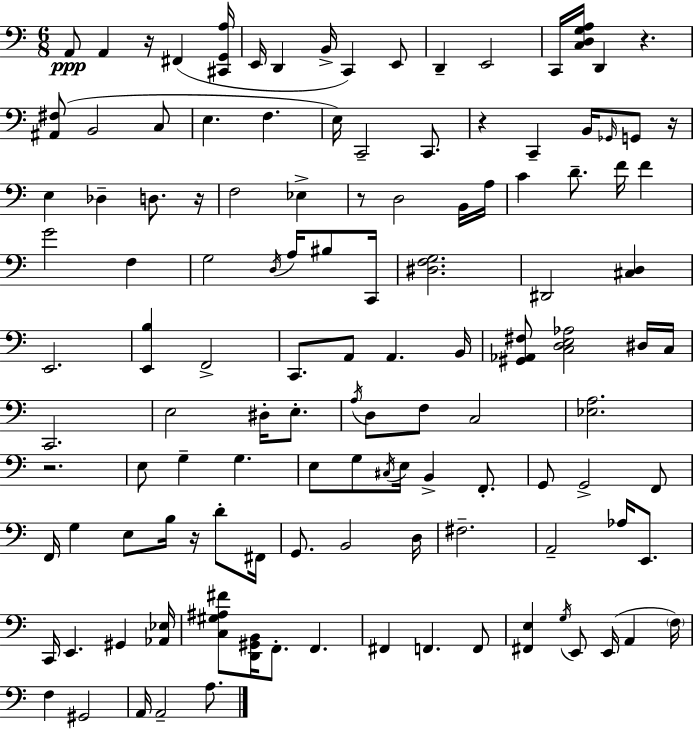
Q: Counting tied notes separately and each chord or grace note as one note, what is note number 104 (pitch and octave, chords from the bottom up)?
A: F2